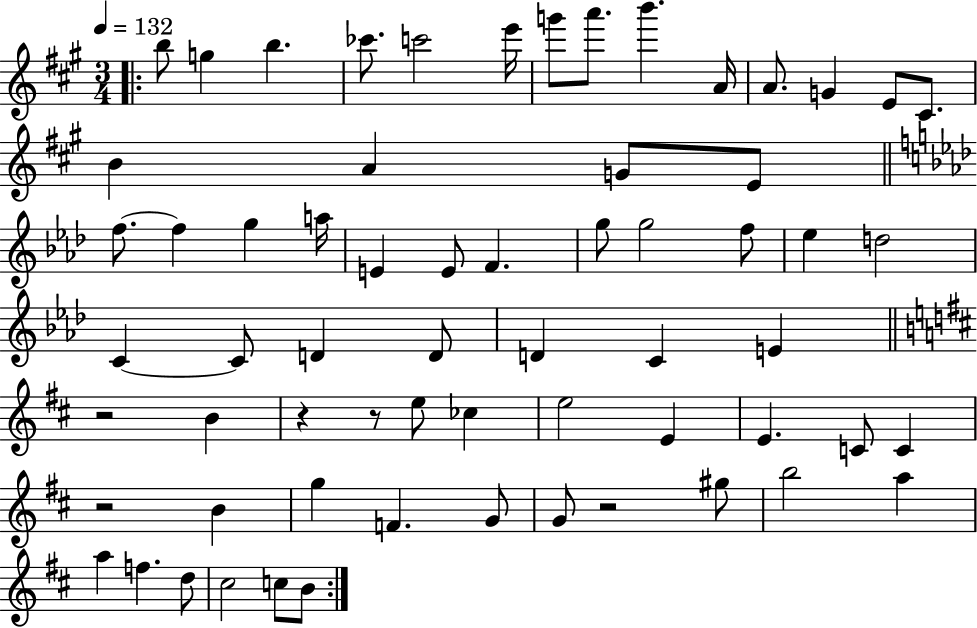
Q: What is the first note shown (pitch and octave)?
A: B5